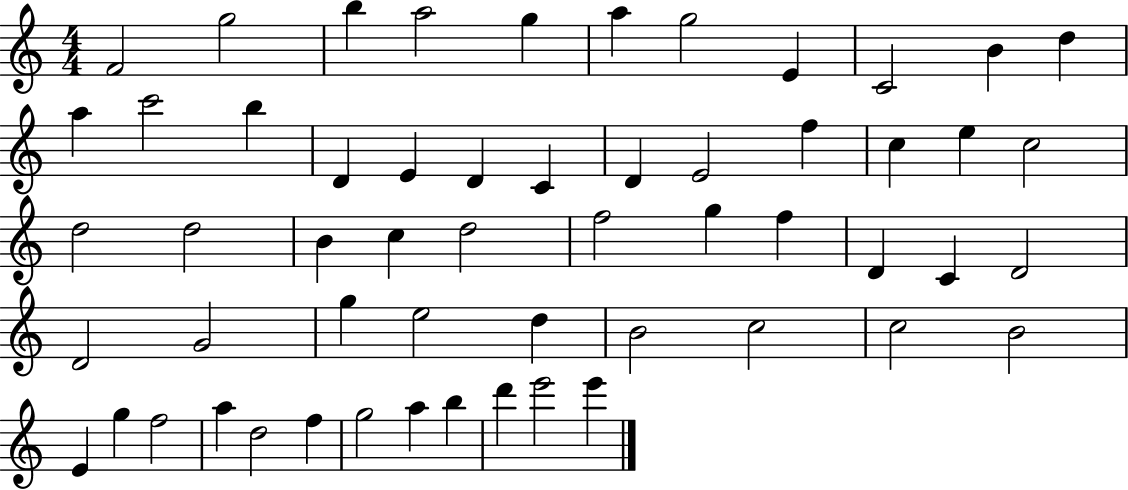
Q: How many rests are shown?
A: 0